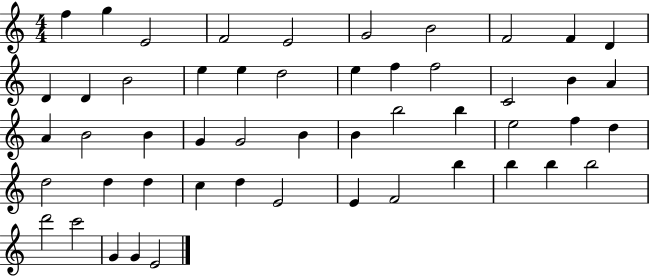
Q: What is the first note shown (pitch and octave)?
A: F5